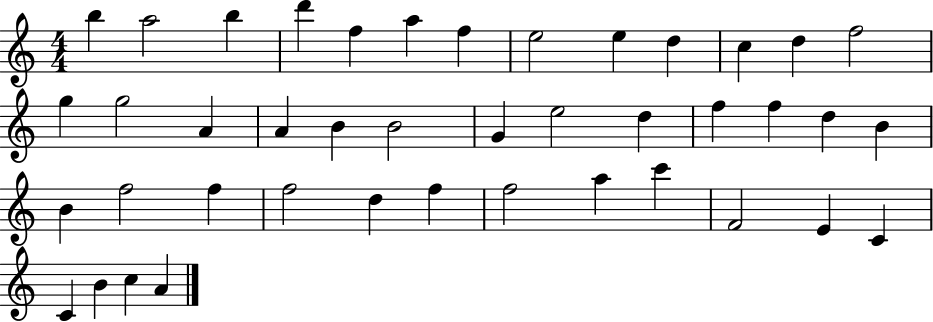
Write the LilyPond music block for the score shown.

{
  \clef treble
  \numericTimeSignature
  \time 4/4
  \key c \major
  b''4 a''2 b''4 | d'''4 f''4 a''4 f''4 | e''2 e''4 d''4 | c''4 d''4 f''2 | \break g''4 g''2 a'4 | a'4 b'4 b'2 | g'4 e''2 d''4 | f''4 f''4 d''4 b'4 | \break b'4 f''2 f''4 | f''2 d''4 f''4 | f''2 a''4 c'''4 | f'2 e'4 c'4 | \break c'4 b'4 c''4 a'4 | \bar "|."
}